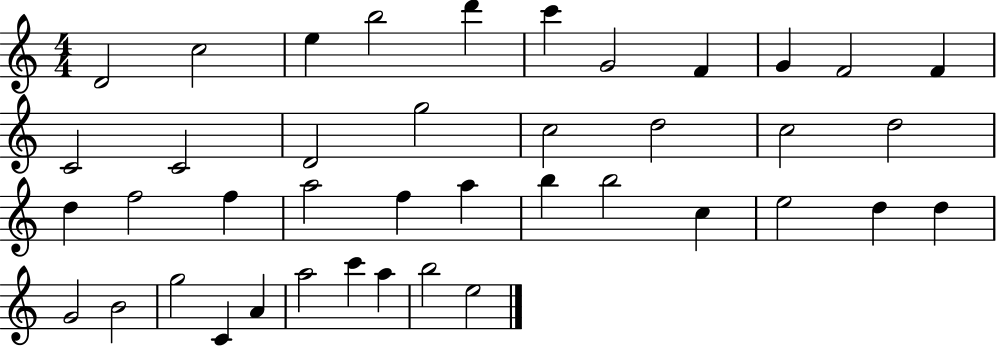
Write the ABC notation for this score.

X:1
T:
M:4/4
L:1/8
K:C
D4 c4 | e2 b4 d'2 | c'2 G4 F2 | G2 F4 F2 |
C4 C4 | D4 g4 | c4 d4 | c4 d4 |
d2 f4 f2 | a4 f2 a2 | b2 b4 c2 | e4 d2 d2 |
G4 B4 | g4 C2 A2 | a4 c'2 a2 | b4 e4 |]